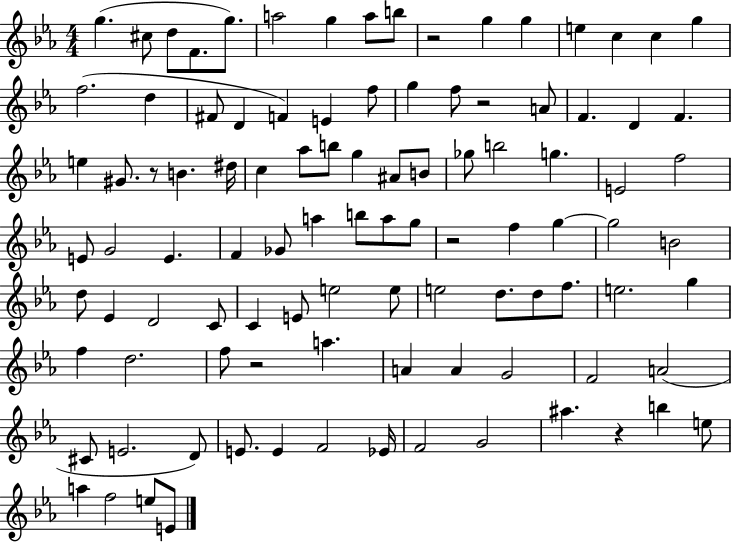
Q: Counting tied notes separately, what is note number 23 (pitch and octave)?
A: G5